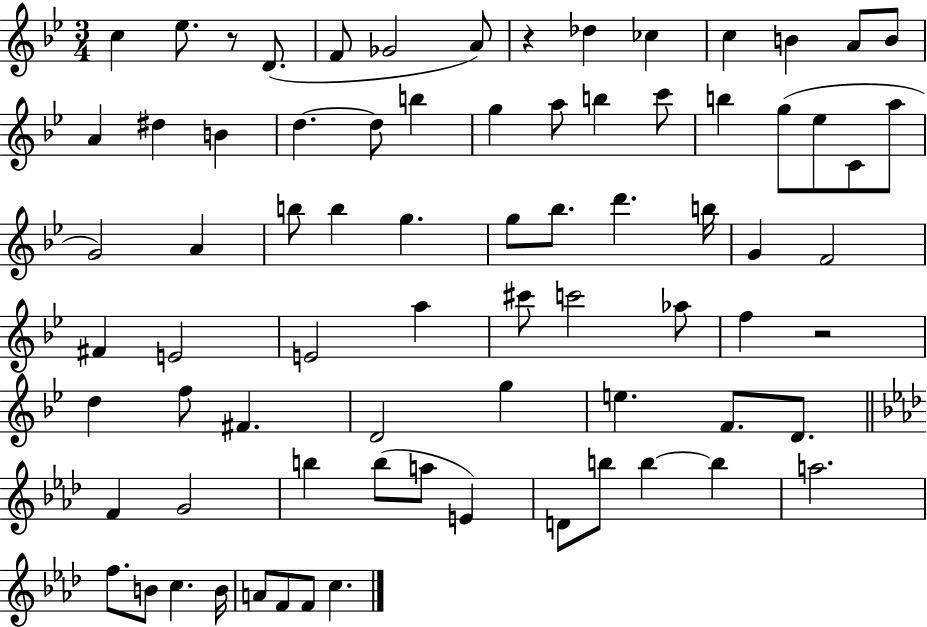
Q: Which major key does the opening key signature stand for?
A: Bb major